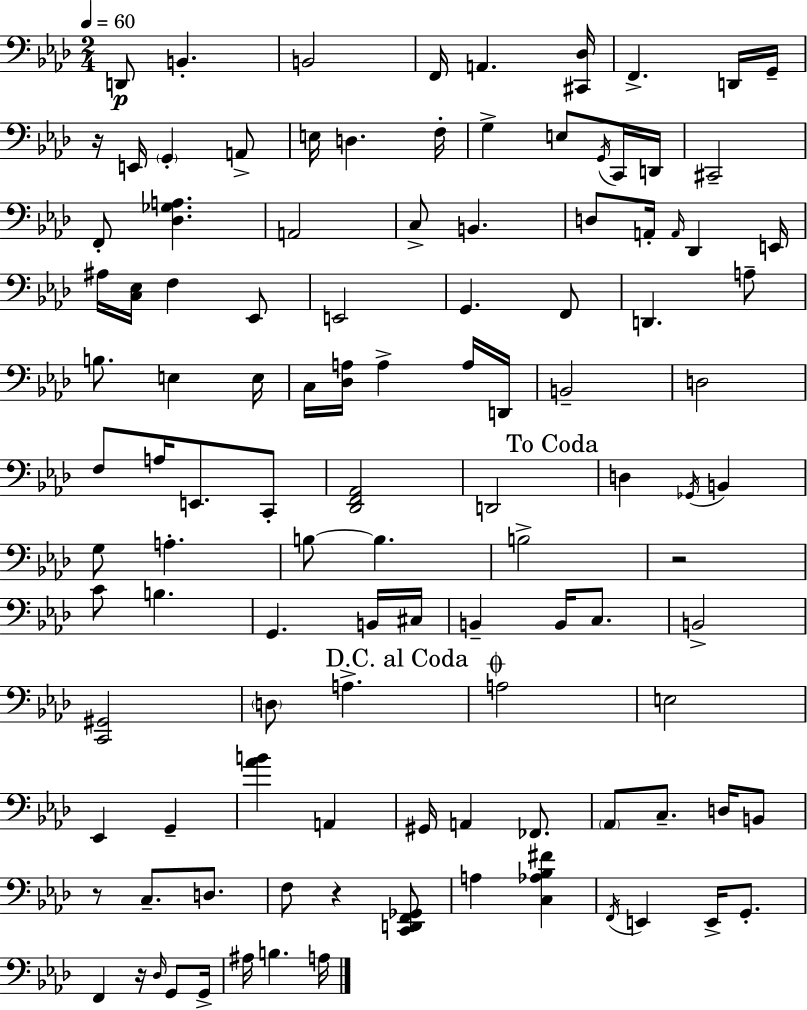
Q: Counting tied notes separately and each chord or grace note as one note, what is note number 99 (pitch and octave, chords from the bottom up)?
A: G2